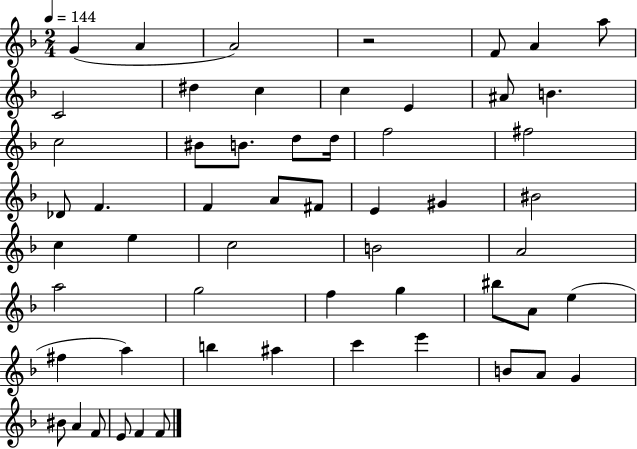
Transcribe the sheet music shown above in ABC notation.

X:1
T:
M:2/4
L:1/8
Q:1/4=144
K:F
(G2 A2 | A4) | z4 | F A2 a |
C4 | ^d2 c2 | c2 E2 | ^A =B3 |
c4 | ^B =B3/2 d d/2 | f4 | ^f4 |
_D F3 | F2 A ^F | E2 ^G2 | ^B4 |
c2 e2 | c4 | =B4 | A4 |
a4 | g4 | f2 g2 | ^b A (e2 |
^f2 a2) | =b2 ^a2 | c'2 e'2 | =B A G2 |
^B A2 F | E F2 F |]